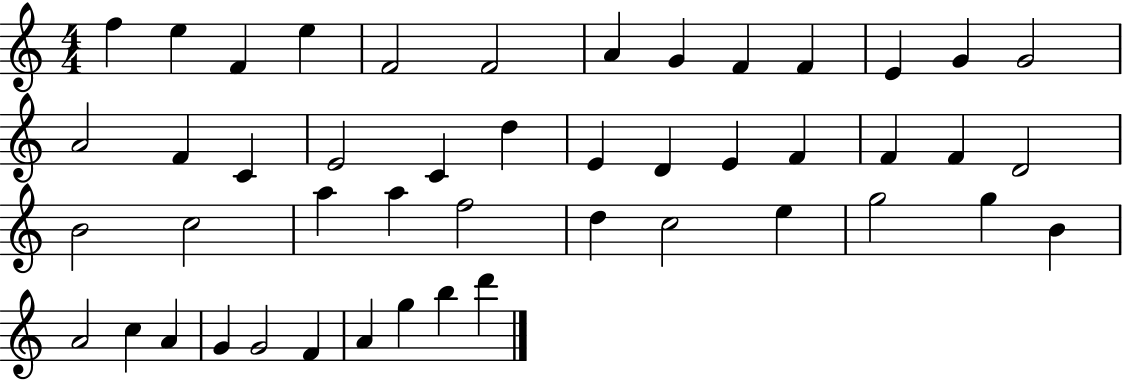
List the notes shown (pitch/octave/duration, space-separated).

F5/q E5/q F4/q E5/q F4/h F4/h A4/q G4/q F4/q F4/q E4/q G4/q G4/h A4/h F4/q C4/q E4/h C4/q D5/q E4/q D4/q E4/q F4/q F4/q F4/q D4/h B4/h C5/h A5/q A5/q F5/h D5/q C5/h E5/q G5/h G5/q B4/q A4/h C5/q A4/q G4/q G4/h F4/q A4/q G5/q B5/q D6/q